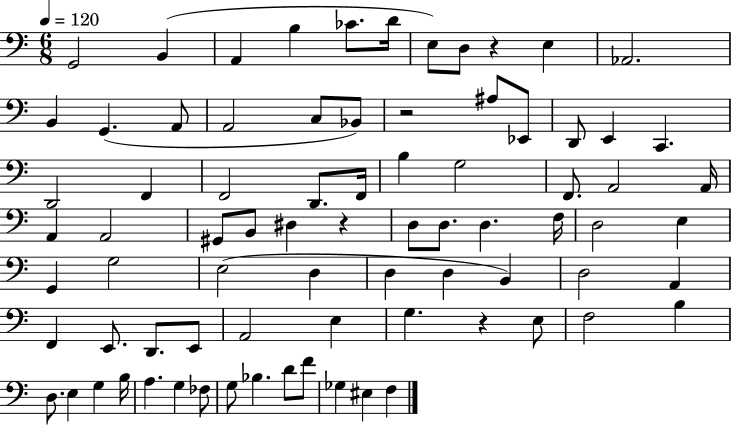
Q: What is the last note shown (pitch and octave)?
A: F3